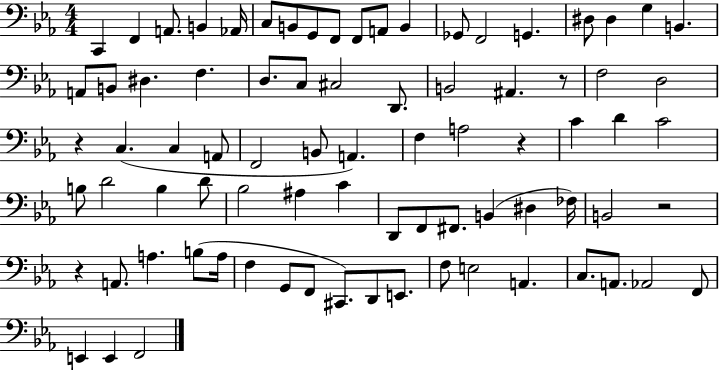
{
  \clef bass
  \numericTimeSignature
  \time 4/4
  \key ees \major
  c,4 f,4 a,8. b,4 aes,16 | c8 b,8 g,8 f,8 f,8 a,8 b,4 | ges,8 f,2 g,4. | dis8 dis4 g4 b,4. | \break a,8 b,8 dis4. f4. | d8. c8 cis2 d,8. | b,2 ais,4. r8 | f2 d2 | \break r4 c4.( c4 a,8 | f,2 b,8 a,4.) | f4 a2 r4 | c'4 d'4 c'2 | \break b8 d'2 b4 d'8 | bes2 ais4 c'4 | d,8 f,8 fis,8. b,4( dis4 fes16) | b,2 r2 | \break r4 a,8. a4. b8( a16 | f4 g,8 f,8 cis,8.) d,8 e,8. | f8 e2 a,4. | c8. a,8. aes,2 f,8 | \break e,4 e,4 f,2 | \bar "|."
}